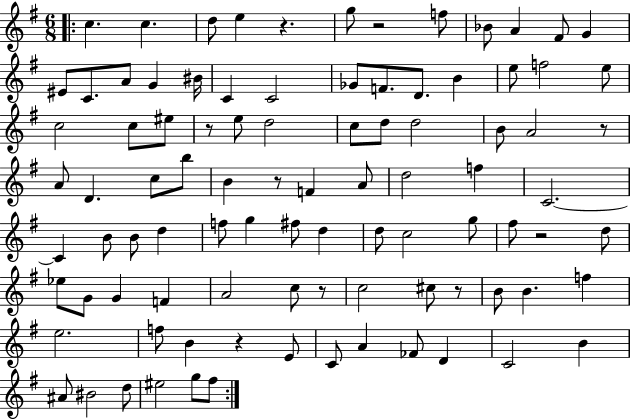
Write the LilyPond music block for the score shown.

{
  \clef treble
  \numericTimeSignature
  \time 6/8
  \key g \major
  \repeat volta 2 { \bar ".|:" c''4. c''4. | d''8 e''4 r4. | g''8 r2 f''8 | bes'8 a'4 fis'8 g'4 | \break eis'8 c'8. a'8 g'4 bis'16 | c'4 c'2 | ges'8 f'8. d'8. b'4 | e''8 f''2 e''8 | \break c''2 c''8 eis''8 | r8 e''8 d''2 | c''8 d''8 d''2 | b'8 a'2 r8 | \break a'8 d'4. c''8 b''8 | b'4 r8 f'4 a'8 | d''2 f''4 | c'2.~ | \break c'4 b'8 b'8 d''4 | f''8 g''4 fis''8 d''4 | d''8 c''2 g''8 | fis''8 r2 d''8 | \break ees''8 g'8 g'4 f'4 | a'2 c''8 r8 | c''2 cis''8 r8 | b'8 b'4. f''4 | \break e''2. | f''8 b'4 r4 e'8 | c'8 a'4 fes'8 d'4 | c'2 b'4 | \break ais'8 bis'2 d''8 | eis''2 g''8 fis''8 | }
}